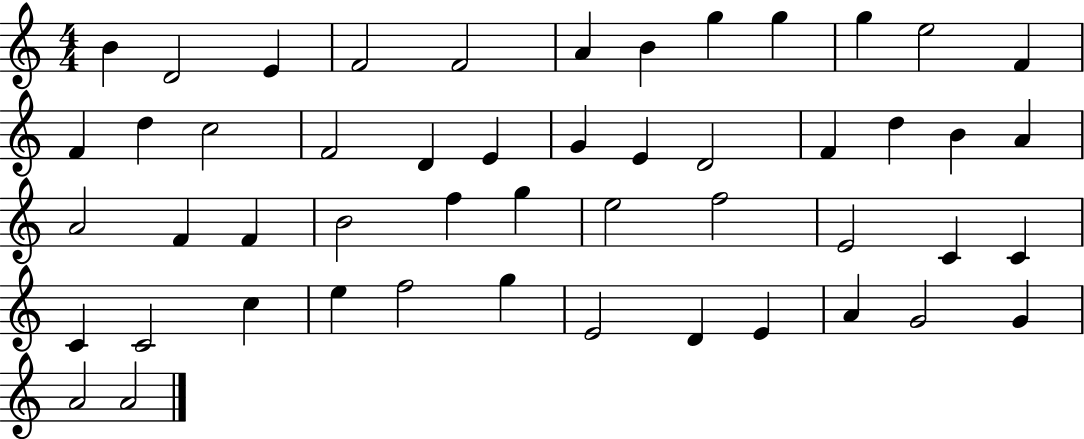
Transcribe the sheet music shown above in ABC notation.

X:1
T:
M:4/4
L:1/8
K:C
B2 D4 E2 | F4 F4 | A2 B2 g2 g2 | g2 e4 F2 |
F2 d2 c4 | F4 D2 E2 | G2 E2 D4 | F2 d2 B2 A2 |
A4 F2 F2 | B4 f2 g2 | e4 f4 | E4 C2 C2 |
C2 C4 c2 | e2 f4 g2 | E4 D2 E2 | A2 G4 G2 |
A4 A4 |]